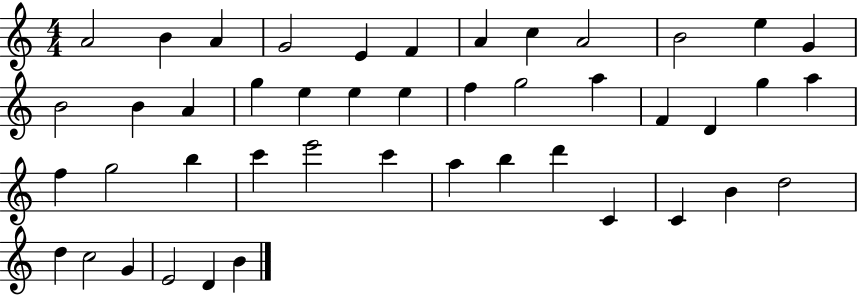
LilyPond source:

{
  \clef treble
  \numericTimeSignature
  \time 4/4
  \key c \major
  a'2 b'4 a'4 | g'2 e'4 f'4 | a'4 c''4 a'2 | b'2 e''4 g'4 | \break b'2 b'4 a'4 | g''4 e''4 e''4 e''4 | f''4 g''2 a''4 | f'4 d'4 g''4 a''4 | \break f''4 g''2 b''4 | c'''4 e'''2 c'''4 | a''4 b''4 d'''4 c'4 | c'4 b'4 d''2 | \break d''4 c''2 g'4 | e'2 d'4 b'4 | \bar "|."
}